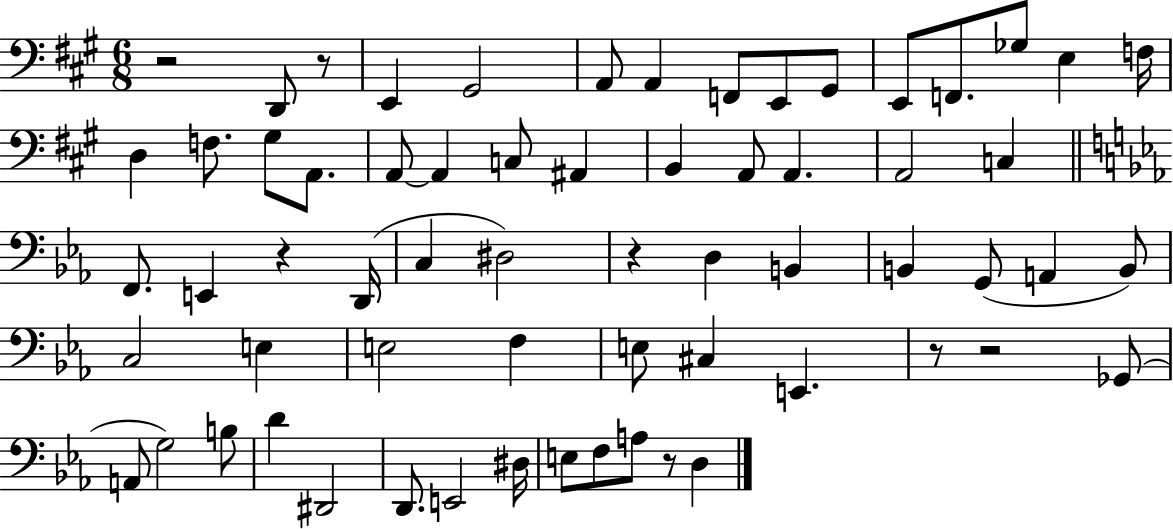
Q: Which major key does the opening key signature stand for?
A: A major